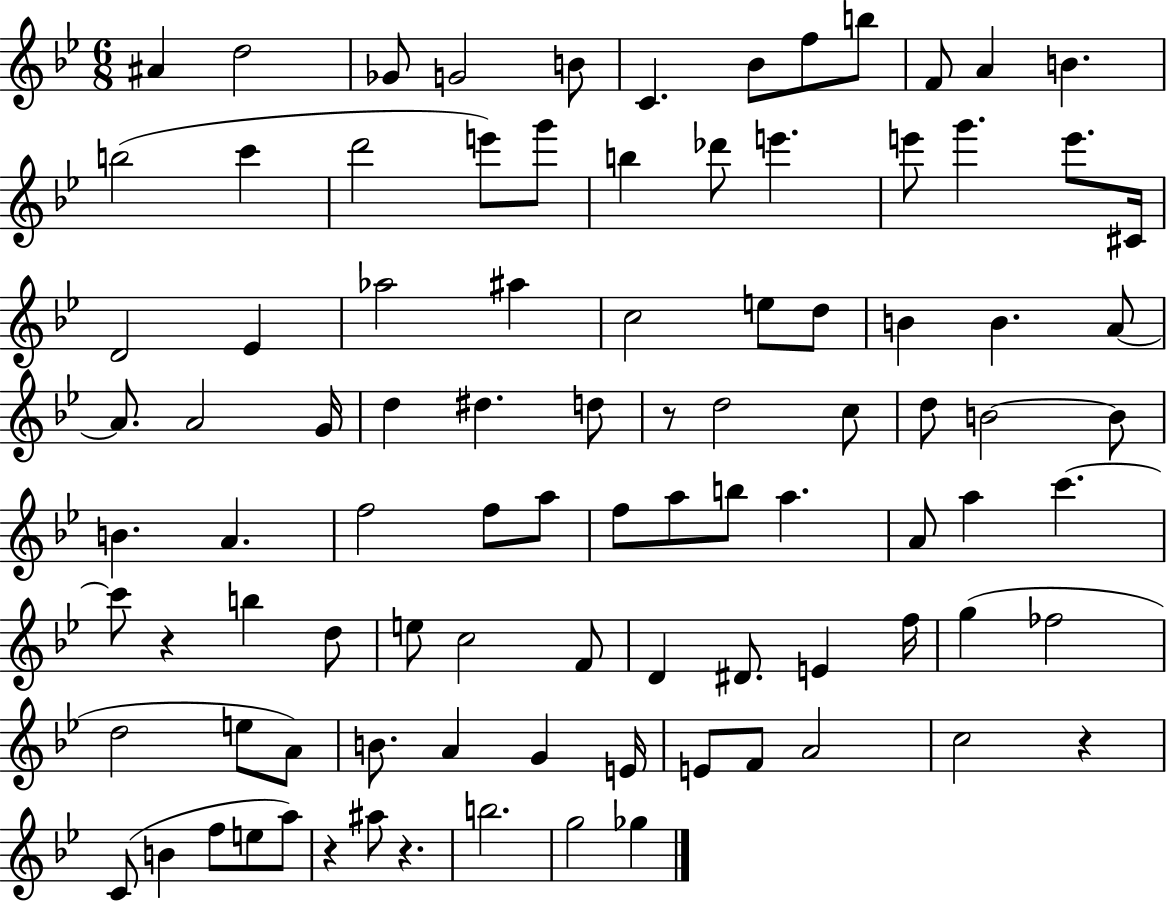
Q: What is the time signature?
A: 6/8